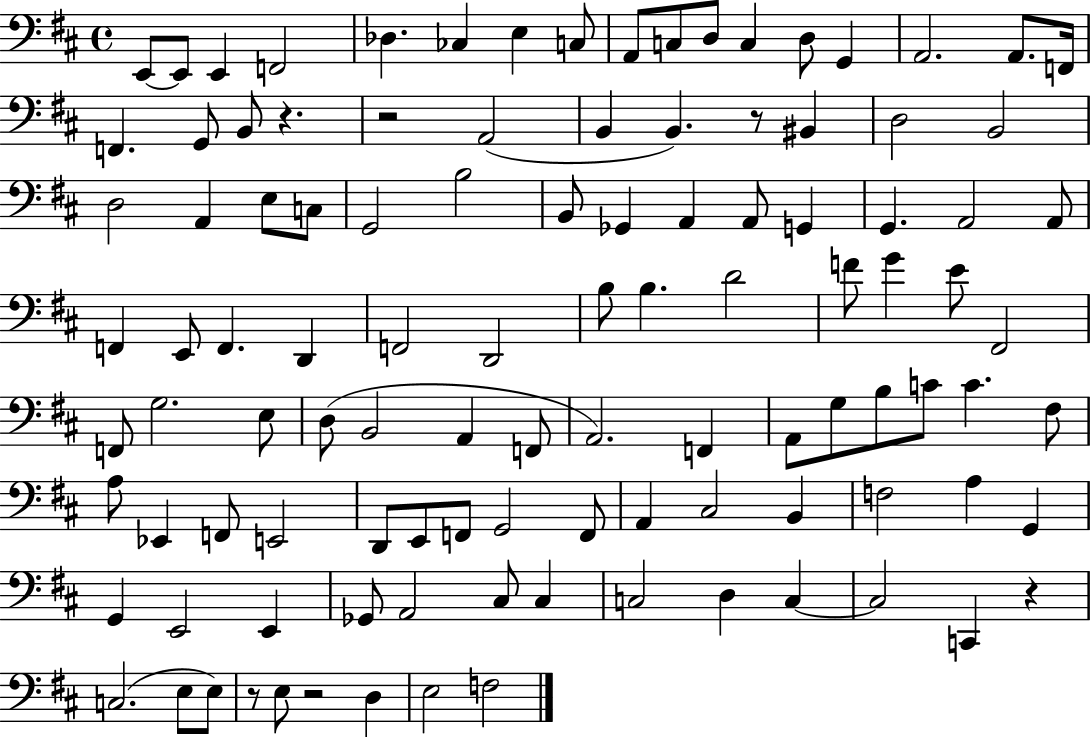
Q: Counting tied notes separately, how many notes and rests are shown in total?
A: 108